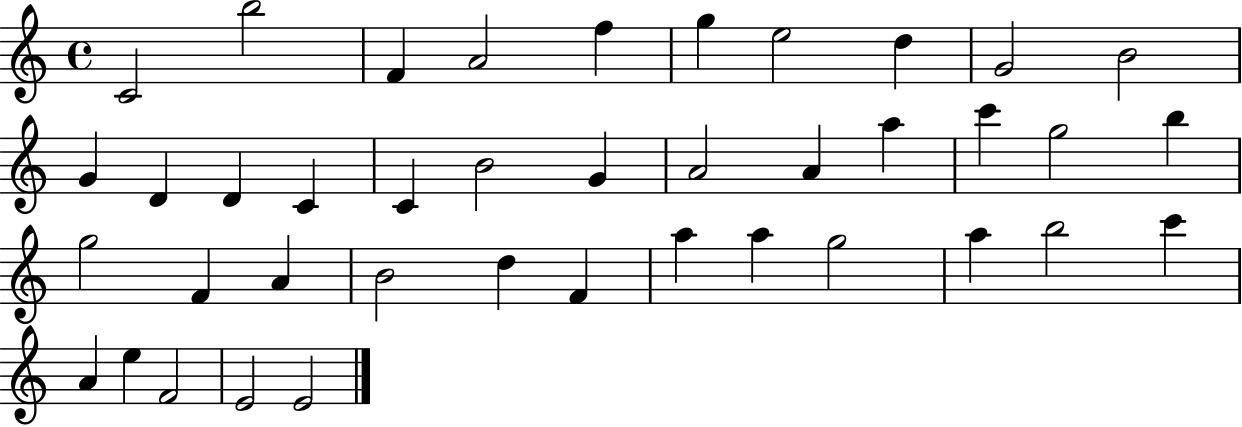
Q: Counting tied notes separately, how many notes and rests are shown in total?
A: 40